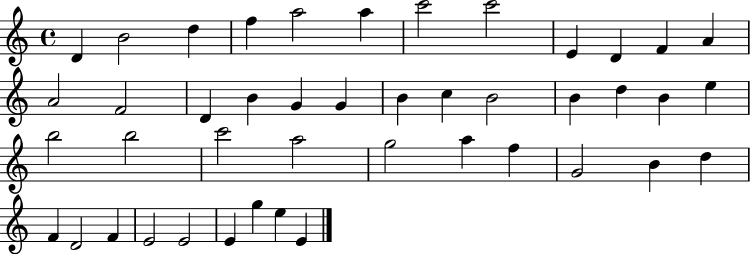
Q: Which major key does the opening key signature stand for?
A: C major